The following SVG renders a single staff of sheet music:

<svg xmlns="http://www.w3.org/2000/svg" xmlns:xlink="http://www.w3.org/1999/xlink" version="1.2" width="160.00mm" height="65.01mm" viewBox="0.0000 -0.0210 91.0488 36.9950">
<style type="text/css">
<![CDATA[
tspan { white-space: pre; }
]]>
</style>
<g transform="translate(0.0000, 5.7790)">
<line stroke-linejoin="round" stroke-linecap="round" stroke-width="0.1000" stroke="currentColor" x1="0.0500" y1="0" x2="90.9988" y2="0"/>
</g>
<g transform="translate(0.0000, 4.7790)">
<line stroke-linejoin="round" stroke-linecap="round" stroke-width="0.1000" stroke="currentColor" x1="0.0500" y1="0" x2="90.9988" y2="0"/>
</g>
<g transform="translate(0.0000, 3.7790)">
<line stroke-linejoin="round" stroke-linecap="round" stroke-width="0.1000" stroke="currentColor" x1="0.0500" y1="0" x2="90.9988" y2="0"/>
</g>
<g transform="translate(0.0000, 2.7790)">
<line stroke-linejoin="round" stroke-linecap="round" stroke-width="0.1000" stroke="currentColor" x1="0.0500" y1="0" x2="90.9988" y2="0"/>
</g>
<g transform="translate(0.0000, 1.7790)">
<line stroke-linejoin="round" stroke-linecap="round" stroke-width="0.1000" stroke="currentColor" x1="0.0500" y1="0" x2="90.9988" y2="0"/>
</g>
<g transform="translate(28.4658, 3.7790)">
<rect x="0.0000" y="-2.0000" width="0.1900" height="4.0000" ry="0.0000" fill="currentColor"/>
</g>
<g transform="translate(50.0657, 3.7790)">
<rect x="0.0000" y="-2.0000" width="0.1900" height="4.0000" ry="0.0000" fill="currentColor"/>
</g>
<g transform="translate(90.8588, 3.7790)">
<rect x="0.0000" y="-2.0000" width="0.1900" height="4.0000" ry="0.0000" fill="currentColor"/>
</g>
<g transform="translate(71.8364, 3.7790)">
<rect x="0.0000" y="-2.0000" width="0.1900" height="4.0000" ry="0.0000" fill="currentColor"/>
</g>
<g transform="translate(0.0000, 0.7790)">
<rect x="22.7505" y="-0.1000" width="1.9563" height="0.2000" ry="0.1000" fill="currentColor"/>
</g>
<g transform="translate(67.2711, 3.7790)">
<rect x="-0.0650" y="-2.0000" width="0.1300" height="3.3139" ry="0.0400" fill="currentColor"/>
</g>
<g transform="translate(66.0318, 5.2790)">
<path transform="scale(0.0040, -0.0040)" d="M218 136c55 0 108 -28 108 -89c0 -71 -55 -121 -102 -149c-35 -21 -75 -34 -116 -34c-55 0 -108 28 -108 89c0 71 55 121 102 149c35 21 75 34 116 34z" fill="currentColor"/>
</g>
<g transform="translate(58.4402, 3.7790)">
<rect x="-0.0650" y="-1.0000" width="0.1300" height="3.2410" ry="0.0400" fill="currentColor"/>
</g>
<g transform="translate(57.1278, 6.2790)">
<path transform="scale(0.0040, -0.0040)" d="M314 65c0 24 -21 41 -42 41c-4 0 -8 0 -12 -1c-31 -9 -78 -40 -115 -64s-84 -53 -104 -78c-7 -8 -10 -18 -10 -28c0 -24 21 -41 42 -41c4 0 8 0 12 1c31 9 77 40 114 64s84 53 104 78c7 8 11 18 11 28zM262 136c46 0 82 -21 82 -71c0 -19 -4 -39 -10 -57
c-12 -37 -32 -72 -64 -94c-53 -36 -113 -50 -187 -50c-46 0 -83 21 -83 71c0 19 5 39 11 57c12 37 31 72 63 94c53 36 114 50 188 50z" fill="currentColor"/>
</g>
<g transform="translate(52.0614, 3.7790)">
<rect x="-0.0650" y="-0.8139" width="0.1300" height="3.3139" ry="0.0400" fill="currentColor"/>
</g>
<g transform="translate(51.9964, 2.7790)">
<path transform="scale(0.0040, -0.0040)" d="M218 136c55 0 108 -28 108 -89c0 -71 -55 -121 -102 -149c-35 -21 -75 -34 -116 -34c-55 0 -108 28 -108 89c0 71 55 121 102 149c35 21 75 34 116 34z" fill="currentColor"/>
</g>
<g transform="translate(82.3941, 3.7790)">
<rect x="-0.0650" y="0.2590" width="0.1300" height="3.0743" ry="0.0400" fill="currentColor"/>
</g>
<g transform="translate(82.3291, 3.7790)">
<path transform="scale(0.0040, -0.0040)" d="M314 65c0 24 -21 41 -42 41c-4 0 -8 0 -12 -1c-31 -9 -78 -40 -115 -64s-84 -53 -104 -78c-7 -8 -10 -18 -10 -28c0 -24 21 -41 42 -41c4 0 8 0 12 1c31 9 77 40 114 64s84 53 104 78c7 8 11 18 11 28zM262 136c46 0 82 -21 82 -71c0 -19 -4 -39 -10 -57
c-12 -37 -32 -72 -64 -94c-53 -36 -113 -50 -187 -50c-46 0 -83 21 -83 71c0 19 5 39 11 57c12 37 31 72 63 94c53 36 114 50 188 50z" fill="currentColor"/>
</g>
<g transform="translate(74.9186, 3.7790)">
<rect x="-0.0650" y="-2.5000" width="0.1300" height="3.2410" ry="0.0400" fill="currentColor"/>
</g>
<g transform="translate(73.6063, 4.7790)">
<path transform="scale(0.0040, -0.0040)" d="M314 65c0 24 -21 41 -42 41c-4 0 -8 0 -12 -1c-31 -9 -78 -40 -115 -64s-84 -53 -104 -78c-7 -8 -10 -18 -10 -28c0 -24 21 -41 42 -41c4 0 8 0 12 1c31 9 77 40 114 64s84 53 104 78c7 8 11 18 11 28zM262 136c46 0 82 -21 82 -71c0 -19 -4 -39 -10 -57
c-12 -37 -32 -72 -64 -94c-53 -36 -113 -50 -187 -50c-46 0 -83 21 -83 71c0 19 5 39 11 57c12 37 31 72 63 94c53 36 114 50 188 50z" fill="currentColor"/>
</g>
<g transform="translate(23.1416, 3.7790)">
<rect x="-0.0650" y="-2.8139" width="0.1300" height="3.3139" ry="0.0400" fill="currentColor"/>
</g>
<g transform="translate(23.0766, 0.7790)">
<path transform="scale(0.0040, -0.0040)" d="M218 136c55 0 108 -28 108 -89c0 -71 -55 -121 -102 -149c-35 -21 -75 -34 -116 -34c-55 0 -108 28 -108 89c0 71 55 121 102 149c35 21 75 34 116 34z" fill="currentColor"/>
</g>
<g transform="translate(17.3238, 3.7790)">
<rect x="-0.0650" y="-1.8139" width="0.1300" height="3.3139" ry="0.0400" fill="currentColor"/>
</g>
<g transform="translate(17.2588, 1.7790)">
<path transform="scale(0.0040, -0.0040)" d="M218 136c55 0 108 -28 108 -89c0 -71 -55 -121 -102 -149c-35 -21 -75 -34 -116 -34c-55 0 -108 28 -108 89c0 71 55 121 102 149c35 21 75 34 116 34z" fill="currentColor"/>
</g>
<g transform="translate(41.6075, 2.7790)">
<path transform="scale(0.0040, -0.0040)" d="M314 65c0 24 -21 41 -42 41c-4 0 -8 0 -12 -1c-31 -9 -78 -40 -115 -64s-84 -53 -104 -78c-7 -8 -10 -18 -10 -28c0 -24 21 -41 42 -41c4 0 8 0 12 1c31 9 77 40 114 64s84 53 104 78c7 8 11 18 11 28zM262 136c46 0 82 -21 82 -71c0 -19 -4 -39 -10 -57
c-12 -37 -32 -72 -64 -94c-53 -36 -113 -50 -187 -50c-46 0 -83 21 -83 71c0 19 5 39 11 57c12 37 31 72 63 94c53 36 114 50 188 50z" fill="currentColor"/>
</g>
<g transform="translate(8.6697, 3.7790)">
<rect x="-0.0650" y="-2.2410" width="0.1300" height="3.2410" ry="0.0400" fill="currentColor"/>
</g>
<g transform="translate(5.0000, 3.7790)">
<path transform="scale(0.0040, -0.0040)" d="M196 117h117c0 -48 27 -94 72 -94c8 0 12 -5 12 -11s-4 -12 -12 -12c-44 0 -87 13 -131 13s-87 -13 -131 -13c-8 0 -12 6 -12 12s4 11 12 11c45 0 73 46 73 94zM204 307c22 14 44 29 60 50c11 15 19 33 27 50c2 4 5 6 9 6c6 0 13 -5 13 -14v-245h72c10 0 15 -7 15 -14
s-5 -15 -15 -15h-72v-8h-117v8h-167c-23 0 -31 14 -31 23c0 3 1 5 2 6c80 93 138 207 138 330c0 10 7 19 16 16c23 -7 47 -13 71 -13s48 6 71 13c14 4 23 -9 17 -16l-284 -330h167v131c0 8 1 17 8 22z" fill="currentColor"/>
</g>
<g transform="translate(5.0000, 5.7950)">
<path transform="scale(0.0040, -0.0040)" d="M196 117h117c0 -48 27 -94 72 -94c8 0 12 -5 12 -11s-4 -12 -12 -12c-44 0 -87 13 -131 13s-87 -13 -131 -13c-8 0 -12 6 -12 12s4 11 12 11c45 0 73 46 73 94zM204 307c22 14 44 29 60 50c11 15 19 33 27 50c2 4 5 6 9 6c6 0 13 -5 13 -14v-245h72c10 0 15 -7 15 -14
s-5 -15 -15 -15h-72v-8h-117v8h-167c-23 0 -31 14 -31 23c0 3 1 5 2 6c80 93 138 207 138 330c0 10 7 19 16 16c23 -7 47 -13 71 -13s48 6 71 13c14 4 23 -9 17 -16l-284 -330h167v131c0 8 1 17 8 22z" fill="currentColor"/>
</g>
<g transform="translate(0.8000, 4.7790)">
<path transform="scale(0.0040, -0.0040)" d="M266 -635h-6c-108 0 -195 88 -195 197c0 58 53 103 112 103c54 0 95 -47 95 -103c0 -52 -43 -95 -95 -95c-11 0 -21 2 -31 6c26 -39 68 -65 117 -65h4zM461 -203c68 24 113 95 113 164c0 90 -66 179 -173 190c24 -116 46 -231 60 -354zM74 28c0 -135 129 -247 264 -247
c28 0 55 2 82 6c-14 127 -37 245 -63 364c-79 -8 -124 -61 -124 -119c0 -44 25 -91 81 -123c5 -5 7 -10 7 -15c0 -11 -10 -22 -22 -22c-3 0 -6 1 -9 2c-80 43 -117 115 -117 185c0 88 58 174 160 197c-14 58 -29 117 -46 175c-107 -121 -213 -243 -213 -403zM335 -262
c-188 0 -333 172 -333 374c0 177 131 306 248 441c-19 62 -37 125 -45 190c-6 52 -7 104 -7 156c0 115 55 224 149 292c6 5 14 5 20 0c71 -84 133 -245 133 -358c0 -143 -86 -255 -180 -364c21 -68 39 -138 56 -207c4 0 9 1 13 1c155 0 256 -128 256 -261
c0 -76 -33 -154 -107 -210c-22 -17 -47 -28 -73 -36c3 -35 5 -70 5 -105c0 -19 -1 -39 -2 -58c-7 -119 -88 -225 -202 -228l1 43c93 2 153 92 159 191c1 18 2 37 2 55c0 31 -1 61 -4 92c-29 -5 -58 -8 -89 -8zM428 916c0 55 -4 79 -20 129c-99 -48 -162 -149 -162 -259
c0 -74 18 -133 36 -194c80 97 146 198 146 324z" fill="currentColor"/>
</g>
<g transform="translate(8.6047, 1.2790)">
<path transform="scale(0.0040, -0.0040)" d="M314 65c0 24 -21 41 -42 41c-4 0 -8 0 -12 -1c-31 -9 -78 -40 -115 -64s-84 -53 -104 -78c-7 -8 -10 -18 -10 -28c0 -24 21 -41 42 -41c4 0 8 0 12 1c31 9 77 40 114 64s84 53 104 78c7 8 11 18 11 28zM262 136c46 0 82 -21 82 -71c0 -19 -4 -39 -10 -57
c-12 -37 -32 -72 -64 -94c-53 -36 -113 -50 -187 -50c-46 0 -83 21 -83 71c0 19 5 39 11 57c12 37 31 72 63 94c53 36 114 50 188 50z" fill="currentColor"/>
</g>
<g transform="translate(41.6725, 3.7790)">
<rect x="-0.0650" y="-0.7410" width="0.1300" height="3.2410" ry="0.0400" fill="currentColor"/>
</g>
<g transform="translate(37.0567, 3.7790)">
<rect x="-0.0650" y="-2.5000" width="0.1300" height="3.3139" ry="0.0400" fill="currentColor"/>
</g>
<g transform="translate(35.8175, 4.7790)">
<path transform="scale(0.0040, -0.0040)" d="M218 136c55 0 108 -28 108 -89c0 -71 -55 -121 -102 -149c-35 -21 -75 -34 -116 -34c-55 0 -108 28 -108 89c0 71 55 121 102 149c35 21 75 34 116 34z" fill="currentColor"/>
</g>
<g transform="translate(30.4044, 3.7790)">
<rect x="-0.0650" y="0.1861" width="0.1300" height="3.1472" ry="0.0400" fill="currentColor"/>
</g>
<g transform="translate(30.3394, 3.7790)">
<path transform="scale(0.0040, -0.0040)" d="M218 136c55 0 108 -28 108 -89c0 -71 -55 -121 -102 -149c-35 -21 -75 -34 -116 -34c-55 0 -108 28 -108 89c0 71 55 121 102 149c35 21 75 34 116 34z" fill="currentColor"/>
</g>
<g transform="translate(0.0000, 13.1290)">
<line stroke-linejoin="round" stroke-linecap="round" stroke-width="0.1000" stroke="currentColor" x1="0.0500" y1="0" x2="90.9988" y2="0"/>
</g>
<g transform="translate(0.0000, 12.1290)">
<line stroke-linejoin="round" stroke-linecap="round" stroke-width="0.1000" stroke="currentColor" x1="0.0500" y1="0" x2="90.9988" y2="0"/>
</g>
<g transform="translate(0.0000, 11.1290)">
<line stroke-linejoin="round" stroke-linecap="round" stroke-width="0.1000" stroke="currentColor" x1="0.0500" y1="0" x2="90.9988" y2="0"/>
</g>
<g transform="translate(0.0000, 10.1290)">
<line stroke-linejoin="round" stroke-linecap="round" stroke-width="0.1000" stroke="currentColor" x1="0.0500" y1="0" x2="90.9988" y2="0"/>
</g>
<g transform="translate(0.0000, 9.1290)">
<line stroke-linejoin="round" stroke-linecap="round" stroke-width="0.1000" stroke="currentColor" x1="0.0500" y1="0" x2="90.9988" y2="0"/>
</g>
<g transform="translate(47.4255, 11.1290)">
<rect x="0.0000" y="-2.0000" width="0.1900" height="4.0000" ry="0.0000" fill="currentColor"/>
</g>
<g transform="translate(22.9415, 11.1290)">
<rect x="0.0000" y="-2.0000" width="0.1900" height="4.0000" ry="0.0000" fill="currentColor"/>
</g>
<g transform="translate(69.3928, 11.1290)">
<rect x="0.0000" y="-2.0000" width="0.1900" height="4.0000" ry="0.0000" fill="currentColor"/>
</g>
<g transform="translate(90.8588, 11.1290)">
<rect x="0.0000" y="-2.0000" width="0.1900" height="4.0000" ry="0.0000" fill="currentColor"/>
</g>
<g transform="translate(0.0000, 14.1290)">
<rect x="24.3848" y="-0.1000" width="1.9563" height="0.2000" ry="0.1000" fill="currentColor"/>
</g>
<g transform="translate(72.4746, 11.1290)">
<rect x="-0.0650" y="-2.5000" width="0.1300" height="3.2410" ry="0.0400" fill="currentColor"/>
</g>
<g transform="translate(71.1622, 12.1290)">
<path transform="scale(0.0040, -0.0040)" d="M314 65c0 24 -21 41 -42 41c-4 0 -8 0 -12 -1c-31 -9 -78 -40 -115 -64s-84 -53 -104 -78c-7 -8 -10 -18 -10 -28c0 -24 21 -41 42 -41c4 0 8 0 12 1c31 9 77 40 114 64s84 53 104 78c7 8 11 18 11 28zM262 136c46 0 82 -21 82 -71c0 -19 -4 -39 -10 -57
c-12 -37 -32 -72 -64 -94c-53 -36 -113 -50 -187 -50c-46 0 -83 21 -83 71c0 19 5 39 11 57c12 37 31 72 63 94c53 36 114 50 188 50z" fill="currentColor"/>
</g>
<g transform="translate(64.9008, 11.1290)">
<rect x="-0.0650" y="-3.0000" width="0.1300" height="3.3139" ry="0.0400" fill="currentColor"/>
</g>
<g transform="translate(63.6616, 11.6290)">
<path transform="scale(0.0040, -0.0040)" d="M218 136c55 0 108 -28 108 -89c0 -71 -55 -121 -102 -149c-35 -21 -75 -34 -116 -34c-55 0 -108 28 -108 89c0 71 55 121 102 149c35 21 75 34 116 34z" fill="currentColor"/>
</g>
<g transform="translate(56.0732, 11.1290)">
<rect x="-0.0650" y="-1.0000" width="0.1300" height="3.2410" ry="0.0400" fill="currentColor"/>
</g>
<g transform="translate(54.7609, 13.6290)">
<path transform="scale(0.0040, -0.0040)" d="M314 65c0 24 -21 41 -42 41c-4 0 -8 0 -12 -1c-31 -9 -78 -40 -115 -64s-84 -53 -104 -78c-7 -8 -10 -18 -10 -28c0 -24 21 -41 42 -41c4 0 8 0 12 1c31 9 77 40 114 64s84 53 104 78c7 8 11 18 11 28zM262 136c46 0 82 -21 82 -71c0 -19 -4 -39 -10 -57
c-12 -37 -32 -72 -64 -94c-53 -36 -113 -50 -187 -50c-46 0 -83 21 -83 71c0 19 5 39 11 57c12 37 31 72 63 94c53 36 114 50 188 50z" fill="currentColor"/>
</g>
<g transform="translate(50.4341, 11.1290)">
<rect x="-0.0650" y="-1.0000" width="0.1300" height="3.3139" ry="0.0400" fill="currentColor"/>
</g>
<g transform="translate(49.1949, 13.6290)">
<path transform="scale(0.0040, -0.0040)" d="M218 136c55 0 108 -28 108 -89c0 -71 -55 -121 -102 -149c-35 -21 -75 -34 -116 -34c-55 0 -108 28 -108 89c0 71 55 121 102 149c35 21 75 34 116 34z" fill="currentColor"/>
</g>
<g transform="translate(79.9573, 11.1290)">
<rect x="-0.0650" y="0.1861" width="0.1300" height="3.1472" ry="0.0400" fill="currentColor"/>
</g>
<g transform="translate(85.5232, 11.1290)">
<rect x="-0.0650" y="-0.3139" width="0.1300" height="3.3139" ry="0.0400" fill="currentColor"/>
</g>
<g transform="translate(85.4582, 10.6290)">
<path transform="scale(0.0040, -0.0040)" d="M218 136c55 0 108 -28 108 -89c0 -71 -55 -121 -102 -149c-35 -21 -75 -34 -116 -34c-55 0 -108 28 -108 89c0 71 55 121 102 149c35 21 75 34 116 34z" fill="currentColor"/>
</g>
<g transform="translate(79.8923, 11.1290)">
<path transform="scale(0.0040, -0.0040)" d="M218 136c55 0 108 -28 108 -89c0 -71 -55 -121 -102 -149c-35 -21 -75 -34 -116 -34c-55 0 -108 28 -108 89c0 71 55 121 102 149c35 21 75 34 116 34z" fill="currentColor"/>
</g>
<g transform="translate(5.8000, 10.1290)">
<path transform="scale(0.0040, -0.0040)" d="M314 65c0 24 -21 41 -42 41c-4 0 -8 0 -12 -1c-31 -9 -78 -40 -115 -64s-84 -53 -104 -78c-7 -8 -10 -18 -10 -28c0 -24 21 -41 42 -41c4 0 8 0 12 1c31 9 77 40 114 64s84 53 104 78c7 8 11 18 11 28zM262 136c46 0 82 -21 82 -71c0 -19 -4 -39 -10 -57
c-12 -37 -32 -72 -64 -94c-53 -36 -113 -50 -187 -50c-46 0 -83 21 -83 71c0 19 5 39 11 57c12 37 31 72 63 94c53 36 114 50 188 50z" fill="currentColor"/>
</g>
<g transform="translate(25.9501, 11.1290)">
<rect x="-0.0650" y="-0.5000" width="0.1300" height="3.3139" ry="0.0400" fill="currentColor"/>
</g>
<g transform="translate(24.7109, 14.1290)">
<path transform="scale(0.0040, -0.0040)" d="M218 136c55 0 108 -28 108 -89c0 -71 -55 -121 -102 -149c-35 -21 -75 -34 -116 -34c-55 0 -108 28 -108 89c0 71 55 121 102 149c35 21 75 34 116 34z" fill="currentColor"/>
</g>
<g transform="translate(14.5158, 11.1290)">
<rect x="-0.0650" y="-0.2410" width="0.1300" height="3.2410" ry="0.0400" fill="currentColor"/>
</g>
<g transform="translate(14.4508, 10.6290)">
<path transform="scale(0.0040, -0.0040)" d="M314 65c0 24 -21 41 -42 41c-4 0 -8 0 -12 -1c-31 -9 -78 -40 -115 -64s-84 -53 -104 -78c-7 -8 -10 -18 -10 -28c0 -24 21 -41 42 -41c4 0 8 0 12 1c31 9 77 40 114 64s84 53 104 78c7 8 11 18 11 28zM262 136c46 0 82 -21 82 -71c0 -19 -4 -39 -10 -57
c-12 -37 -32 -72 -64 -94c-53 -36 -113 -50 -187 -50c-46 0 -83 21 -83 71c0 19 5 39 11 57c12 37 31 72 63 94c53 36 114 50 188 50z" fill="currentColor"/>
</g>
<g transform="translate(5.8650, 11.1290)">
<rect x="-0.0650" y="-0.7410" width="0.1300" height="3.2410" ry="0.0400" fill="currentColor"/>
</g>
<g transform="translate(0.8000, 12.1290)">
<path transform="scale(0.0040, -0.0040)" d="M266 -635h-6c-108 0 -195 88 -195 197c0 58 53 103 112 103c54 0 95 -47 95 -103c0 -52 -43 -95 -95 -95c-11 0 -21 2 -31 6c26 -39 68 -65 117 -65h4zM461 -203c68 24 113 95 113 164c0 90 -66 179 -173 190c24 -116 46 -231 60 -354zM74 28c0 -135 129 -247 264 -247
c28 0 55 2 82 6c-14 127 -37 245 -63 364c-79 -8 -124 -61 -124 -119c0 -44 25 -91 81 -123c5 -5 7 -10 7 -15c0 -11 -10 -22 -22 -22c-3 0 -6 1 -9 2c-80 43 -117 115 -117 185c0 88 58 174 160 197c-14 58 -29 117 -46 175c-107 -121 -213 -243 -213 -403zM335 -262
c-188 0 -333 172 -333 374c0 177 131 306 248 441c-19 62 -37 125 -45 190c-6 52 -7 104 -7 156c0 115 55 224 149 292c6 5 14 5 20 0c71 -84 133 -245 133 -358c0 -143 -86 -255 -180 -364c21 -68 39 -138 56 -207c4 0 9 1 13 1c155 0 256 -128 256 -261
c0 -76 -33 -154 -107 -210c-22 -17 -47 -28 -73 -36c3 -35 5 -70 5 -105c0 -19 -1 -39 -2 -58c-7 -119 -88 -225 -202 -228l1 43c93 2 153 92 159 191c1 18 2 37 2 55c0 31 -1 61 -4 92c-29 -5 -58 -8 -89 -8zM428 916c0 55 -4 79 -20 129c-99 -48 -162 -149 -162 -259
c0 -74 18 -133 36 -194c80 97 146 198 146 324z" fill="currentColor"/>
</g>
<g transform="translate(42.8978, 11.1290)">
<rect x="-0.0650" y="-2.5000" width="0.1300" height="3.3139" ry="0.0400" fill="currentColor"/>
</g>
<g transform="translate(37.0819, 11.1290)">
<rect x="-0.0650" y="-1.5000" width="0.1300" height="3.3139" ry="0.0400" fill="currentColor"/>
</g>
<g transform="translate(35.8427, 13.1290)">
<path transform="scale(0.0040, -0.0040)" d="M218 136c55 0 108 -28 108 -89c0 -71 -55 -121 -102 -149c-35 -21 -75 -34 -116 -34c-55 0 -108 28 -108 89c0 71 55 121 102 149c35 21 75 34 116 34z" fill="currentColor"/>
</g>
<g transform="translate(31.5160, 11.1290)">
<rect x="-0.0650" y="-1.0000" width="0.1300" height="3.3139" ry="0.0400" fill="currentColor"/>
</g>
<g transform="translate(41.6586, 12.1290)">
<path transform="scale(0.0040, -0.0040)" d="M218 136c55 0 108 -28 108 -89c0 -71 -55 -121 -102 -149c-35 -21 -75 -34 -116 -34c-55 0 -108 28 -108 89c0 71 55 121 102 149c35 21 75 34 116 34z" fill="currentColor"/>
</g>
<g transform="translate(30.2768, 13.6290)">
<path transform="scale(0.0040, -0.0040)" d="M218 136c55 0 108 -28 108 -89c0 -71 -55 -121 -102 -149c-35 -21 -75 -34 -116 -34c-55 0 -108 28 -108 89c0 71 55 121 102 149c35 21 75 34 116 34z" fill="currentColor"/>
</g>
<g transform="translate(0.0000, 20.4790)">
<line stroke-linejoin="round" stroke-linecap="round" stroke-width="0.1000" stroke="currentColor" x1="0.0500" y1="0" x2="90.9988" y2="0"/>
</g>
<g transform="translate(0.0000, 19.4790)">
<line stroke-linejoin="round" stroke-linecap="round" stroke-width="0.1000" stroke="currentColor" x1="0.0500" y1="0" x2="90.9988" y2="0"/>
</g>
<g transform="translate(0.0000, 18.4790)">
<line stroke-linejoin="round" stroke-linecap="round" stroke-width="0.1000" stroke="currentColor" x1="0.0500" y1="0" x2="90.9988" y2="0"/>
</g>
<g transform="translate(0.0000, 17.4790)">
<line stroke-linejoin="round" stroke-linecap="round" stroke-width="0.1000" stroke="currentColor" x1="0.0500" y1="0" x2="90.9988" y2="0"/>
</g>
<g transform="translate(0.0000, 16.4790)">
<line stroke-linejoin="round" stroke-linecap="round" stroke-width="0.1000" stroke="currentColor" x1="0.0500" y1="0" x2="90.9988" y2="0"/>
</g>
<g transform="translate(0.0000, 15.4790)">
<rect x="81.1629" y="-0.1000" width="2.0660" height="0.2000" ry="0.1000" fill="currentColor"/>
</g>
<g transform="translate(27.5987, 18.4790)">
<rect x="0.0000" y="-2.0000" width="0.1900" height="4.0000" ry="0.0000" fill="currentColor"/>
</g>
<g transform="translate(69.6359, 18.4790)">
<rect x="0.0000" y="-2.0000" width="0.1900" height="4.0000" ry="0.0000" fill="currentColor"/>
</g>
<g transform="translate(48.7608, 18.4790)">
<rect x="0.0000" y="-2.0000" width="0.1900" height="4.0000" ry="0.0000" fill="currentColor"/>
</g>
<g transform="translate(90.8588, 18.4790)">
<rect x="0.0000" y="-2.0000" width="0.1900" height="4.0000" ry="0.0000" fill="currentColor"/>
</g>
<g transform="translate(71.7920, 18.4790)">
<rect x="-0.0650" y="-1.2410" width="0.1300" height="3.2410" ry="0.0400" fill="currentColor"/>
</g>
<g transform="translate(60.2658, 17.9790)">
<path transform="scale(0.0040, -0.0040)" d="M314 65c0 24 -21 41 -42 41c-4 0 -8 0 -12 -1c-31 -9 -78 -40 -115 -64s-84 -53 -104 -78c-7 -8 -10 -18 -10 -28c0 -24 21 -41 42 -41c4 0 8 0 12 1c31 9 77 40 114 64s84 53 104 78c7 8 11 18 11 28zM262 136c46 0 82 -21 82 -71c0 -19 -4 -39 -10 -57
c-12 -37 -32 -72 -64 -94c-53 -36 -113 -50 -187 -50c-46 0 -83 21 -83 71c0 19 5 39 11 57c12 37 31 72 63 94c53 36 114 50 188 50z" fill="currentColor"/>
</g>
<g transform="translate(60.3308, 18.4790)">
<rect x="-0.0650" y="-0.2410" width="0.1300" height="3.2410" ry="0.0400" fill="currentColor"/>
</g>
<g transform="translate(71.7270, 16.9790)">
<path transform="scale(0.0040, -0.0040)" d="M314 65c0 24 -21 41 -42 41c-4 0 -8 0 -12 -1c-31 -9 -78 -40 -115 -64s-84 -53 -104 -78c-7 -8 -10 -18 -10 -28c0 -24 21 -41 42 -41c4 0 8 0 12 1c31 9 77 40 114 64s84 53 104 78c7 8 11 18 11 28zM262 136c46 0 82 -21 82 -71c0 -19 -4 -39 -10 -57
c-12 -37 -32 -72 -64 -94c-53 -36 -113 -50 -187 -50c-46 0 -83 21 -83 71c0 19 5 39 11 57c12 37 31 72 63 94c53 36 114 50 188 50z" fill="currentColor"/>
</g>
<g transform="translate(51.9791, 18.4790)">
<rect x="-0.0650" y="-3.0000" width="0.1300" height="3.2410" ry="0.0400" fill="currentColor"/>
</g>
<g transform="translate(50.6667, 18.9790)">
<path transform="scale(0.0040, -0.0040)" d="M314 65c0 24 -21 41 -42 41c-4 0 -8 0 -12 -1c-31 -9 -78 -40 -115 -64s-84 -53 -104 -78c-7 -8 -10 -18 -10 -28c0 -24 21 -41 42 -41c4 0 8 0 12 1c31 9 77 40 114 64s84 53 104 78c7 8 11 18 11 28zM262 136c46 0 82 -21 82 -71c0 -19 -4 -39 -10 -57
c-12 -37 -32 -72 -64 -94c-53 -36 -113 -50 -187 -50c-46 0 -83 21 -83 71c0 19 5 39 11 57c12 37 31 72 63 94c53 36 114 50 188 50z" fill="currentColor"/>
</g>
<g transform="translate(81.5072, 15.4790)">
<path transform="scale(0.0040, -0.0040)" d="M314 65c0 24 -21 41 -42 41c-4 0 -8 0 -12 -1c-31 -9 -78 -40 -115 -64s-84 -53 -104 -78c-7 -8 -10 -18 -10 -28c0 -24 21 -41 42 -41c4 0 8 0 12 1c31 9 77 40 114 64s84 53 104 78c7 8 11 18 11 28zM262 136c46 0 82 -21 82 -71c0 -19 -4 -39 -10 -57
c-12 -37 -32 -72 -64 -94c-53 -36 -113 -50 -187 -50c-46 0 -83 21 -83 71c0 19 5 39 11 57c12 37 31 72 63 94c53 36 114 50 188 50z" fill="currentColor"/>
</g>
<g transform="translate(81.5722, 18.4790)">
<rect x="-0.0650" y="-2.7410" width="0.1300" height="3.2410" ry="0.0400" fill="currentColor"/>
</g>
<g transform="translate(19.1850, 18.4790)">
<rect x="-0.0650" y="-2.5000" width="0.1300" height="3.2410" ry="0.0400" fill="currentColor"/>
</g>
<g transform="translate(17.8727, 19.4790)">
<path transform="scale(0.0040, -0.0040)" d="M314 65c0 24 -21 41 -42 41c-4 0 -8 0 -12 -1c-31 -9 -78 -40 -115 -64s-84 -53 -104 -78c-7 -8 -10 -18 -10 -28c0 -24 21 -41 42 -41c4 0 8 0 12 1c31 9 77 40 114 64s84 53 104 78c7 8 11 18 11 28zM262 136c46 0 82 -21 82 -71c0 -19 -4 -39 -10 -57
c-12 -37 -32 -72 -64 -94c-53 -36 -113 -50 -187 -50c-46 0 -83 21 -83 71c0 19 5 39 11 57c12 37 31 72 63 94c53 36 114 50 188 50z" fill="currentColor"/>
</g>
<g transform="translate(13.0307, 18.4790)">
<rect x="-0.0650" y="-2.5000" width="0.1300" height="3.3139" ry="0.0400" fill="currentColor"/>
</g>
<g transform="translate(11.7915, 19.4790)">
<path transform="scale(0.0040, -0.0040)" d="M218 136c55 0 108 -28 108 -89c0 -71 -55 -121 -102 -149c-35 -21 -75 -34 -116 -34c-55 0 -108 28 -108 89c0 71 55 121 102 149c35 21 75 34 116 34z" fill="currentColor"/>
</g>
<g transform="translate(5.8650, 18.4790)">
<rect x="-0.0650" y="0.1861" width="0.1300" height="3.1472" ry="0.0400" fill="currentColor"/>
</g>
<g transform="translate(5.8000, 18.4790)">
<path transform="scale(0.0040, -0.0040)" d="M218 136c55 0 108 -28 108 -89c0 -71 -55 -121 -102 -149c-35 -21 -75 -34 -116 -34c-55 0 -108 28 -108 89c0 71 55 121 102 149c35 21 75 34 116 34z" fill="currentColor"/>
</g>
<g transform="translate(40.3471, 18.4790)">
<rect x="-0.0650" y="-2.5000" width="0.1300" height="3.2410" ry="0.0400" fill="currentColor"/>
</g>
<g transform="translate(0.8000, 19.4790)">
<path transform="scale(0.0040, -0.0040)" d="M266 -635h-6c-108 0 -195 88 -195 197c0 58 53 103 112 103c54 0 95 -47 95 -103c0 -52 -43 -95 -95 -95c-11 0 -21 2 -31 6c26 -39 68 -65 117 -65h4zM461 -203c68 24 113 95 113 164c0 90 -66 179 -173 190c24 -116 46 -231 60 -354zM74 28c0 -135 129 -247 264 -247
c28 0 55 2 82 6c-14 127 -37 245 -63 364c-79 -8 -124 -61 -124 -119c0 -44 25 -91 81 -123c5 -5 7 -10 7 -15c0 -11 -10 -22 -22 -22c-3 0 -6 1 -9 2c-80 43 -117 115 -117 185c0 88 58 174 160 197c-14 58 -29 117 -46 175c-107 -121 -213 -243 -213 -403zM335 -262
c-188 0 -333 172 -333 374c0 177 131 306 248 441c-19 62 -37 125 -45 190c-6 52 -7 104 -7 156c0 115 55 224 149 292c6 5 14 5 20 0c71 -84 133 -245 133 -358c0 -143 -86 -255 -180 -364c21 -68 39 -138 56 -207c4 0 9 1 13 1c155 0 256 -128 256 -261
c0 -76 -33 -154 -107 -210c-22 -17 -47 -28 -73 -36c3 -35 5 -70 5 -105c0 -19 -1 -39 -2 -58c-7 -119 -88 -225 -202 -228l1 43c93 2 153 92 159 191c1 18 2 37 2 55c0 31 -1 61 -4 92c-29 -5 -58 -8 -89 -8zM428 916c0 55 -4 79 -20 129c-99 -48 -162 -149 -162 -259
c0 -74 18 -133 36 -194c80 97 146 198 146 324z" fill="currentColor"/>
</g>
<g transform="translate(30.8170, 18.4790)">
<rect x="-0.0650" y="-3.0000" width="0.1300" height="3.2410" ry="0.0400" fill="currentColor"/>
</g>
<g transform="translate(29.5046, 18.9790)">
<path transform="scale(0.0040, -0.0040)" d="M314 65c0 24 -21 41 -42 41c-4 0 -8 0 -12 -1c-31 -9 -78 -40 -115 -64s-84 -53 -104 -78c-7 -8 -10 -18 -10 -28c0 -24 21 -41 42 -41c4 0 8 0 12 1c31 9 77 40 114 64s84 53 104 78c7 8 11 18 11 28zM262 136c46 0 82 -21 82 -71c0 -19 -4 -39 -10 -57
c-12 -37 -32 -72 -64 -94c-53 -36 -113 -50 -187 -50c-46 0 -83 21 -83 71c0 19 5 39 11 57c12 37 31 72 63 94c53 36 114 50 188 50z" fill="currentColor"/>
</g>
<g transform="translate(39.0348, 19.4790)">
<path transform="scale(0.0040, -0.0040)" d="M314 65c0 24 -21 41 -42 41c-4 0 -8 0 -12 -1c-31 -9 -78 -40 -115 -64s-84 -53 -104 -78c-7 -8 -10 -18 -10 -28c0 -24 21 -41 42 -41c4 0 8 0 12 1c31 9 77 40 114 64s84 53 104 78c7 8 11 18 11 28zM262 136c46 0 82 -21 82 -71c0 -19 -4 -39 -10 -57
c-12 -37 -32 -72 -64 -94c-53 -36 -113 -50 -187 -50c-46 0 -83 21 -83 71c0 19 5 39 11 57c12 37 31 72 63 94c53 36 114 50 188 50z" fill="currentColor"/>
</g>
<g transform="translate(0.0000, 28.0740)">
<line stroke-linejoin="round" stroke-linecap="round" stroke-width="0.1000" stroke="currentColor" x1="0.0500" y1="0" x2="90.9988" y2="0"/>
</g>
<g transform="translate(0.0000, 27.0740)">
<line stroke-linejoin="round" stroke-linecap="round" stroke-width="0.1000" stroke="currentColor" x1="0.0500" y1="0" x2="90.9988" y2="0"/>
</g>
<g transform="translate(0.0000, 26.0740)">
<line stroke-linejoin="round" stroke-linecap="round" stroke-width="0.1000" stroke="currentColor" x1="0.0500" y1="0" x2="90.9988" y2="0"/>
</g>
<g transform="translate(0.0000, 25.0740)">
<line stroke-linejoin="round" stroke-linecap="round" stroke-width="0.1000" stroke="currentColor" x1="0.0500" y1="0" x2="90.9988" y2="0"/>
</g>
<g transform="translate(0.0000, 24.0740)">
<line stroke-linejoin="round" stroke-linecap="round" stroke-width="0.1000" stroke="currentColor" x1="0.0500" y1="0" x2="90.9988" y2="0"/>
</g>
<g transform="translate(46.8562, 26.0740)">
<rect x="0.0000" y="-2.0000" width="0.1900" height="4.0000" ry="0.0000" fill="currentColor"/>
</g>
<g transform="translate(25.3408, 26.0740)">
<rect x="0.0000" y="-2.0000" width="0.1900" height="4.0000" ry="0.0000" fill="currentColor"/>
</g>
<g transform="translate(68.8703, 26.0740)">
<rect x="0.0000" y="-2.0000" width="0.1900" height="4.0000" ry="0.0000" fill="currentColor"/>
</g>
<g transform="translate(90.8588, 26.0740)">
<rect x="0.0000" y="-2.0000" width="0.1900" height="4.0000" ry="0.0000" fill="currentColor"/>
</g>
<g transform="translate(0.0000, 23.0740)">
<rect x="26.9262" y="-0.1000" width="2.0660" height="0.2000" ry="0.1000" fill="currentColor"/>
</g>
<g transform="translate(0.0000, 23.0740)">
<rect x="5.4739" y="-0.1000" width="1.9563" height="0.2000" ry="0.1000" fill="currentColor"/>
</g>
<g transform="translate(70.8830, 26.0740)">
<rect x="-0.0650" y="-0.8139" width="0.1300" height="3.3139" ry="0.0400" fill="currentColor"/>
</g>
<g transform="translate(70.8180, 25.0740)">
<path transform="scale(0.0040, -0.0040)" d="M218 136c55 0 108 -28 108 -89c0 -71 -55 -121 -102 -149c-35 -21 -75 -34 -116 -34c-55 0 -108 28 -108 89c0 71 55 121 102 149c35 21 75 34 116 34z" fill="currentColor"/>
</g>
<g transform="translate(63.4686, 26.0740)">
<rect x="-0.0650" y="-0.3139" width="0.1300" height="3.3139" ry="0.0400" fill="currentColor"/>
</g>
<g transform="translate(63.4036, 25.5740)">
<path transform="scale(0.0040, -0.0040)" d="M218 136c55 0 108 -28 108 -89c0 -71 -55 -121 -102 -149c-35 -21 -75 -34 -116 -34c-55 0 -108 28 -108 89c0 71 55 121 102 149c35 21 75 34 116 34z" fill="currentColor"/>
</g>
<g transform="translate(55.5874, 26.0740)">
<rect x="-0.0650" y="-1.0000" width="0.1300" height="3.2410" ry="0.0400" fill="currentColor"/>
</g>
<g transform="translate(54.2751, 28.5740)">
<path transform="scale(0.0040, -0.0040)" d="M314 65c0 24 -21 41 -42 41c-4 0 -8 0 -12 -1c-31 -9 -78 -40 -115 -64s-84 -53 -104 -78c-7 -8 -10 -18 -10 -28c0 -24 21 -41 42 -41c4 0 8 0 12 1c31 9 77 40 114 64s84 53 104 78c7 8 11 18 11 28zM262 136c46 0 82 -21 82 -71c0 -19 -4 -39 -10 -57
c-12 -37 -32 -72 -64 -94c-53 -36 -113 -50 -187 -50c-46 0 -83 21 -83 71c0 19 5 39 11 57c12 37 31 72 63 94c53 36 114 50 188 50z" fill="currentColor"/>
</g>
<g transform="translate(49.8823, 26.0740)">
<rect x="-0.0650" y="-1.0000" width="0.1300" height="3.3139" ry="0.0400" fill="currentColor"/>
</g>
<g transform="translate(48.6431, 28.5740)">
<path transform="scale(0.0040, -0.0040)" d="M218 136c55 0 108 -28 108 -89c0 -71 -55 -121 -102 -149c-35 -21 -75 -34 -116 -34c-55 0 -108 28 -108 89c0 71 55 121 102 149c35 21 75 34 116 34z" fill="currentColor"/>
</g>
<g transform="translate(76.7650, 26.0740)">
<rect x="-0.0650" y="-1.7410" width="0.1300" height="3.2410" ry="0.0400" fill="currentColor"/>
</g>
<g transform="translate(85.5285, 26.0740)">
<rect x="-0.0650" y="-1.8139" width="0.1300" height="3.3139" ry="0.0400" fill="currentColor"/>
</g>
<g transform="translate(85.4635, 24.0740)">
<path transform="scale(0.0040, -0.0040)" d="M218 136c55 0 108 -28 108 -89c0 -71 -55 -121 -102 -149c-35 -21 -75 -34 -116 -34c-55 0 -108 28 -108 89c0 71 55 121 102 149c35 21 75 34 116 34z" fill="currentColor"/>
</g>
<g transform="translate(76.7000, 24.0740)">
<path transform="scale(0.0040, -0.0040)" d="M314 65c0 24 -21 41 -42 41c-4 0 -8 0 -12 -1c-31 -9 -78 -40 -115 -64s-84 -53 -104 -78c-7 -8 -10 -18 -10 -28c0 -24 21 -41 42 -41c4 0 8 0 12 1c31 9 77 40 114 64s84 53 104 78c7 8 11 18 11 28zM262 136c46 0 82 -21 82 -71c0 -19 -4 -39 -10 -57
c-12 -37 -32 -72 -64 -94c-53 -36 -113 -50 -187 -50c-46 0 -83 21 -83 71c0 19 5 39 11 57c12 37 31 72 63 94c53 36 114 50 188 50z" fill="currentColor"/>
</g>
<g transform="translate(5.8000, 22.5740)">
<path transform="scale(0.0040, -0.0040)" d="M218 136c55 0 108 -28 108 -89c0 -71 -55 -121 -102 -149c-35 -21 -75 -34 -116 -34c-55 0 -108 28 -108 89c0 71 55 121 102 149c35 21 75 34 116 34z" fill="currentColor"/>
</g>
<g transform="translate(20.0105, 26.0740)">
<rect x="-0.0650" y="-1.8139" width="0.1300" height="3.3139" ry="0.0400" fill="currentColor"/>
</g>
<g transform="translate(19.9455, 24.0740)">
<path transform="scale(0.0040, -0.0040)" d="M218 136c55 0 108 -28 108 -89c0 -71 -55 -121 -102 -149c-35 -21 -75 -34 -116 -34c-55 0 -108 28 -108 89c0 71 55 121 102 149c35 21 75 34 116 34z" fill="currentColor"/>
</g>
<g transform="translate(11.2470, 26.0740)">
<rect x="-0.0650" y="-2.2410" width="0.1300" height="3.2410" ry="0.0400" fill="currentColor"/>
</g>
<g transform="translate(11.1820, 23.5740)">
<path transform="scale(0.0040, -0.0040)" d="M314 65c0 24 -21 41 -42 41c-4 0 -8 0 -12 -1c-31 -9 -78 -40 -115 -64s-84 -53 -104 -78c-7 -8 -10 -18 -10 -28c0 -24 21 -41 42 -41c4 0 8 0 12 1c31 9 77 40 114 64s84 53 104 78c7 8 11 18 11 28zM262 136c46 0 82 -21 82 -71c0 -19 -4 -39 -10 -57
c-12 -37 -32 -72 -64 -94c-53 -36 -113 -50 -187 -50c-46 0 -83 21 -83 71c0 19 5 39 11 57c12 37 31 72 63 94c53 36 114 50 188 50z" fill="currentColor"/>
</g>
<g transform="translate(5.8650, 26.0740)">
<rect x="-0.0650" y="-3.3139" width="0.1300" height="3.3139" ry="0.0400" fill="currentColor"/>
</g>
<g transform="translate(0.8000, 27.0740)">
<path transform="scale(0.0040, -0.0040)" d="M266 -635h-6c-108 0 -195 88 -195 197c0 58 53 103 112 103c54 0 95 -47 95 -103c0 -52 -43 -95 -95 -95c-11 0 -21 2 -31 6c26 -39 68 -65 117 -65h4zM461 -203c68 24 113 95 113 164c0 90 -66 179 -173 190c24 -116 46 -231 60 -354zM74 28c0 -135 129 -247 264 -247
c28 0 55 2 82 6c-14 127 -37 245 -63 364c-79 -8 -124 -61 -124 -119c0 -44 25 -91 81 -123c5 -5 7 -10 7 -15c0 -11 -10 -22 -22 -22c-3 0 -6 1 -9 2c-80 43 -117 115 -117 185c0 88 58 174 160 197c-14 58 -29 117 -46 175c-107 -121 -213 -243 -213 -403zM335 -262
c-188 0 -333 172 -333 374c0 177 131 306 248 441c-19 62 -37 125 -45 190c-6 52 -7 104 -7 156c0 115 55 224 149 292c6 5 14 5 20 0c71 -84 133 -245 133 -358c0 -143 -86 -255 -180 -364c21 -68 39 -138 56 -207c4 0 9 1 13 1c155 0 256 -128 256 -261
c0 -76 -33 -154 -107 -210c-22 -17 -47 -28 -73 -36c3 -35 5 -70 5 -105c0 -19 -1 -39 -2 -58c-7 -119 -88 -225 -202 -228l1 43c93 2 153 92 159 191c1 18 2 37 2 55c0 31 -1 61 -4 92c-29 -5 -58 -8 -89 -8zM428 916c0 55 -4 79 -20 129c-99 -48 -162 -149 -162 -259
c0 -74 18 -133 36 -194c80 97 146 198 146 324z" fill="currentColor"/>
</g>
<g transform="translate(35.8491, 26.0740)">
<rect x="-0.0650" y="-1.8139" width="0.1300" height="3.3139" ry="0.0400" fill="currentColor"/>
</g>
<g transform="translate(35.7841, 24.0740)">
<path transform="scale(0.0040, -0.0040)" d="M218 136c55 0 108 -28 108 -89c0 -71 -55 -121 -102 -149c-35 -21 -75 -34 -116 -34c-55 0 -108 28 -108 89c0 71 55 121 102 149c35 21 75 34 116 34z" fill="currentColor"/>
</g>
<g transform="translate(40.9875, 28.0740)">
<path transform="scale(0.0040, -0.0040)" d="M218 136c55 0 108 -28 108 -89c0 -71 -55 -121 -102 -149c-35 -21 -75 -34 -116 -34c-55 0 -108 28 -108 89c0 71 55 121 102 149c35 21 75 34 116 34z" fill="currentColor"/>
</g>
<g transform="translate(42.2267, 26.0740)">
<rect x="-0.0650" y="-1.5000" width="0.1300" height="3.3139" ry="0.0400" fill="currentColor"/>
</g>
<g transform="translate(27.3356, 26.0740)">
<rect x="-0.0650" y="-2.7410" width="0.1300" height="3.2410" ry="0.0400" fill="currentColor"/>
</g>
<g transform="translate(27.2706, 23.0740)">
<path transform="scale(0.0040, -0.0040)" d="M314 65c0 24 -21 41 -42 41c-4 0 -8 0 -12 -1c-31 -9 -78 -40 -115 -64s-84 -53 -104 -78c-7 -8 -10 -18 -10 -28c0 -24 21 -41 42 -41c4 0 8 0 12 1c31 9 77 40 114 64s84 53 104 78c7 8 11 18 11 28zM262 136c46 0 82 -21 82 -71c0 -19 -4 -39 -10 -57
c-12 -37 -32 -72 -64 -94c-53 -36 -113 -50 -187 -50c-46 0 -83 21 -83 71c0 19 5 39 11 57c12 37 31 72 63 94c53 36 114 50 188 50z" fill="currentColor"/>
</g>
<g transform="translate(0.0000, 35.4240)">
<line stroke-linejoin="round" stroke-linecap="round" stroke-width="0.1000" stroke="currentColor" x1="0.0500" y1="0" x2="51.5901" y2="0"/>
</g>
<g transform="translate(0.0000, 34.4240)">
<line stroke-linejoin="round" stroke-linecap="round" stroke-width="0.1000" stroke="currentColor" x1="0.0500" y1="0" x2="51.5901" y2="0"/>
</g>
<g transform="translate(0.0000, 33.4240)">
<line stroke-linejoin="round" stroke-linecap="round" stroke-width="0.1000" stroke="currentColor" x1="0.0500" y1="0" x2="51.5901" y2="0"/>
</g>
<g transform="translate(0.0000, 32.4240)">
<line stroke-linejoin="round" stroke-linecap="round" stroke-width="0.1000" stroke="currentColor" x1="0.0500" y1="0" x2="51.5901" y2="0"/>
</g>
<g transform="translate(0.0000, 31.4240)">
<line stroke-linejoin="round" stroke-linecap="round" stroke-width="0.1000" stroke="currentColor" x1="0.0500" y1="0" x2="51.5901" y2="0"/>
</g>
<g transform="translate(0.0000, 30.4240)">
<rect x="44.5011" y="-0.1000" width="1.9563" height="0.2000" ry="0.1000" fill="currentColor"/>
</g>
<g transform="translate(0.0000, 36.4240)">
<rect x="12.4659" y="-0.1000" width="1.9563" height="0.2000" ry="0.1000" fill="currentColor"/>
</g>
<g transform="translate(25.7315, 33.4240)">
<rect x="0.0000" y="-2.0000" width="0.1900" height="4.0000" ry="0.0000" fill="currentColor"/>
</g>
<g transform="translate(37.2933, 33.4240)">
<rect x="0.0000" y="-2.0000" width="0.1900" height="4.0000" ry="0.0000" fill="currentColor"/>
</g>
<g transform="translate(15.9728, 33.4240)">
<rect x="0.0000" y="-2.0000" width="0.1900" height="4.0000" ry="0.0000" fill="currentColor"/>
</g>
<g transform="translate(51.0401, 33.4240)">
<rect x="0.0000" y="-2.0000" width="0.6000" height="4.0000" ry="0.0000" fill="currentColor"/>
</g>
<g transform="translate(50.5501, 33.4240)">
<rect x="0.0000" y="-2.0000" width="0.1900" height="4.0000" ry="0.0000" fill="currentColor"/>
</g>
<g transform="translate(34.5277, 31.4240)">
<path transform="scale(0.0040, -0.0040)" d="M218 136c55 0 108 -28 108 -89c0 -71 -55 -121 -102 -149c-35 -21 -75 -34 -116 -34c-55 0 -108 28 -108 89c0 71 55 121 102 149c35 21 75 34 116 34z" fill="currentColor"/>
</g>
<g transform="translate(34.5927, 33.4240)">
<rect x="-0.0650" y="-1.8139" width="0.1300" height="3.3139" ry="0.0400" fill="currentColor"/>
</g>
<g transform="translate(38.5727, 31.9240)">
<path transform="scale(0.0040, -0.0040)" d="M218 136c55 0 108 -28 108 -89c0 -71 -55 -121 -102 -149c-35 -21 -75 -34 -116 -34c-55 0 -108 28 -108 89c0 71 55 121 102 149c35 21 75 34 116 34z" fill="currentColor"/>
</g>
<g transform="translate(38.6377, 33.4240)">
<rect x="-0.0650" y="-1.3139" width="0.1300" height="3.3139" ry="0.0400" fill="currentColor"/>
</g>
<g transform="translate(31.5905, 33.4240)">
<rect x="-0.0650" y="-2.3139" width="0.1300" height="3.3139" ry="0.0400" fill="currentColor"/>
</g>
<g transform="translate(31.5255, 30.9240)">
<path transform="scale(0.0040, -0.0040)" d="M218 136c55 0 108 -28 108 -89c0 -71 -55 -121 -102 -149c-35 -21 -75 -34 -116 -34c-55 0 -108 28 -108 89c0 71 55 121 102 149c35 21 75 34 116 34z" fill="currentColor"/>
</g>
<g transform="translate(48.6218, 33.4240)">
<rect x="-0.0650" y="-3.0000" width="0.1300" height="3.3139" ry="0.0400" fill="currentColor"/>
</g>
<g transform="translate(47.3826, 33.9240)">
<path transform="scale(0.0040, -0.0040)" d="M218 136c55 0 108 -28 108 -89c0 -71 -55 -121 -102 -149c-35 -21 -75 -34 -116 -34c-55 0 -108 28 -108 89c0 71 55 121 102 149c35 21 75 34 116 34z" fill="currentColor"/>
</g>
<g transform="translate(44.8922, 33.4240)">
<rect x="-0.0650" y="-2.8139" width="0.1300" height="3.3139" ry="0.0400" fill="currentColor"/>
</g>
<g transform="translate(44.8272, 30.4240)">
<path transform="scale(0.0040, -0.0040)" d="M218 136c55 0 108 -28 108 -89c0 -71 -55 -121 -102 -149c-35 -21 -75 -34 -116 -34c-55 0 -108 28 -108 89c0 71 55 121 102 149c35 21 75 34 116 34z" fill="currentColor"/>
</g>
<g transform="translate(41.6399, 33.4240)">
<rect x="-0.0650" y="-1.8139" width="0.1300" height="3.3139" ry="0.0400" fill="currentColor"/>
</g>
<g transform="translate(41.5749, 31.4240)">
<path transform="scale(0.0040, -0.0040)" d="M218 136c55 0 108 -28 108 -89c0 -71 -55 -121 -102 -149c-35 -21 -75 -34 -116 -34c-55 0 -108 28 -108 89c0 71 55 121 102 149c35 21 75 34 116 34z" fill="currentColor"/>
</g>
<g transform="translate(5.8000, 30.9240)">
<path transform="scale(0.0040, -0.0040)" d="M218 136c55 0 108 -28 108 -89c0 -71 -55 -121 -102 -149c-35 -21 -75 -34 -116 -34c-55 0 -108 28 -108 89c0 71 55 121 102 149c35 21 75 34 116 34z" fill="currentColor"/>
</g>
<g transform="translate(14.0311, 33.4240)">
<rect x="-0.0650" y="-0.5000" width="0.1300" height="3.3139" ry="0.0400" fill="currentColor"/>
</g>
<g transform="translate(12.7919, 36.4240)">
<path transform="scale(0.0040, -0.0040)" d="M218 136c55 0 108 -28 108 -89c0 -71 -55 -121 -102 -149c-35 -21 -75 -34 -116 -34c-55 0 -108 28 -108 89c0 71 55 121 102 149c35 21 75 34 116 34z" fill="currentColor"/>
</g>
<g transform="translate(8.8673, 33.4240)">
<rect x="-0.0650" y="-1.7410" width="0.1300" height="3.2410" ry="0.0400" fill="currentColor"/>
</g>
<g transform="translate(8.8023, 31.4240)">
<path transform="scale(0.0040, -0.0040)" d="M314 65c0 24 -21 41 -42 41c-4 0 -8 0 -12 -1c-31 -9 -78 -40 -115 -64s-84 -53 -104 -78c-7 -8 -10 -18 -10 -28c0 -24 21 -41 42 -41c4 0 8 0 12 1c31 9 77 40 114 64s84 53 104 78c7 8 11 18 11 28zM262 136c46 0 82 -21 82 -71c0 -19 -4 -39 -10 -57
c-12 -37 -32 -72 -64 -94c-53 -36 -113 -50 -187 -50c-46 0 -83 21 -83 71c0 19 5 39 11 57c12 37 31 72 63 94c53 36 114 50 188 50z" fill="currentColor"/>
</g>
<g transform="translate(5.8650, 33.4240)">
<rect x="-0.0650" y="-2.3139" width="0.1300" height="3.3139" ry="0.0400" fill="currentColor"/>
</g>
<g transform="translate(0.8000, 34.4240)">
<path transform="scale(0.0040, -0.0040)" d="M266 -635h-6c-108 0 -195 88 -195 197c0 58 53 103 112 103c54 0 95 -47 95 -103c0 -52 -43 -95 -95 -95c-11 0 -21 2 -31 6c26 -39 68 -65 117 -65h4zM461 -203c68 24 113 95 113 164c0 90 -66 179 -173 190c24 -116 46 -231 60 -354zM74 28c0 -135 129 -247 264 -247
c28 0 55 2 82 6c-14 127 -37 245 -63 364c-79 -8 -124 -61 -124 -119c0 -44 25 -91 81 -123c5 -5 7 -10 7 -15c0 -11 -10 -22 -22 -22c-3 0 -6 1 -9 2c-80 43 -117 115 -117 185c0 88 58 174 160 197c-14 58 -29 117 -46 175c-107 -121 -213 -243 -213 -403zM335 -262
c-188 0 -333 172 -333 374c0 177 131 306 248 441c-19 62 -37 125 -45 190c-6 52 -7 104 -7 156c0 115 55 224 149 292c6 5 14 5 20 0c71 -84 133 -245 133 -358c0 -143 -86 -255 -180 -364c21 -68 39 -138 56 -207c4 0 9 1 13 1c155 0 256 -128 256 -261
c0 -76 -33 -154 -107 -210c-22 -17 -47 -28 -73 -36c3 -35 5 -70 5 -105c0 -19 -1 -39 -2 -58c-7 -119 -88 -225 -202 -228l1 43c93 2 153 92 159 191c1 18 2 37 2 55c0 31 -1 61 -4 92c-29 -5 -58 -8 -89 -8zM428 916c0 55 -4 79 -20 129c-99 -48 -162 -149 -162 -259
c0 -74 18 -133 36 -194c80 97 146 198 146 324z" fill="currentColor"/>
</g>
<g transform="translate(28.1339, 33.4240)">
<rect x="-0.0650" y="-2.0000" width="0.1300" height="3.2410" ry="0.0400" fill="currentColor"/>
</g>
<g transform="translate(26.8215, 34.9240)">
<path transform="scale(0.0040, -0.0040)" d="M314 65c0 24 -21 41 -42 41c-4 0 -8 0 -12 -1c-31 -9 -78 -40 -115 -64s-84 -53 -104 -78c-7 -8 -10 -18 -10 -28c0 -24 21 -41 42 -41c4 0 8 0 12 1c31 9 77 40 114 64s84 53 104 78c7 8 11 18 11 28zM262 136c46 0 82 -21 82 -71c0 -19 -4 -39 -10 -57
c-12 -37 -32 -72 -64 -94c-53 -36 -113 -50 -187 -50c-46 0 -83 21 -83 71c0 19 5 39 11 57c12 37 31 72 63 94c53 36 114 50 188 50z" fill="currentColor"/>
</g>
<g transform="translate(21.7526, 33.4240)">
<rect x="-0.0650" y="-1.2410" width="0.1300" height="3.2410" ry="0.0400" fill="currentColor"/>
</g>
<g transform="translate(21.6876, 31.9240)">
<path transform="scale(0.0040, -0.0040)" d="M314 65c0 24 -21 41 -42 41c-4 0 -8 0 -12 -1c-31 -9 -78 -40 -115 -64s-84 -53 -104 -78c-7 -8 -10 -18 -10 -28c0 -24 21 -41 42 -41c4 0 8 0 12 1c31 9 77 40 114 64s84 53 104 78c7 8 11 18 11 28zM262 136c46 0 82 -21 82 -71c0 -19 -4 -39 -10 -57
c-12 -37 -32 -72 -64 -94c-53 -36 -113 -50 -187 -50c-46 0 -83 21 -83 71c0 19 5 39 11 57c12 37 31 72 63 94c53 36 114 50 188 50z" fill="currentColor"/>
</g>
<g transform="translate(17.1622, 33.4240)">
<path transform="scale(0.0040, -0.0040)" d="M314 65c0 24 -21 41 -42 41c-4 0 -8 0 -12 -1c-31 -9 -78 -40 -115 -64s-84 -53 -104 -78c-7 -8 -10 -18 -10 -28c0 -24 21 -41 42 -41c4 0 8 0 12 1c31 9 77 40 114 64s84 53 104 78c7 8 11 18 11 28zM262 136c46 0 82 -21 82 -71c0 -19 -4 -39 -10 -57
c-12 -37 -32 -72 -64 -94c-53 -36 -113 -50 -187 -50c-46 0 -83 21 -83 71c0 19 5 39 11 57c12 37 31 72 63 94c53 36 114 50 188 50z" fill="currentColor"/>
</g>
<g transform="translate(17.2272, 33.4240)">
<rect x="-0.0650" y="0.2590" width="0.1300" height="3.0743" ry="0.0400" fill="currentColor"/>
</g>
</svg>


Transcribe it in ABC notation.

X:1
T:
M:4/4
L:1/8
K:C
g4 f2 a2 | B2 G2 d4 | d2 D4 F2 | G4 B4 |
d4 c4 | C2 D2 E2 G2 | D2 D4 A2 | G4 B2 c2 |
B2 G2 G4 | A4 G4 | A4 c4 | e4 a4 |
b2 g4 f2 | a4 f2 E2 | D2 D4 c2 | d2 f4 f2 |
g2 f4 C2 | B4 e4 | F4 g2 f2 | e2 f2 a2 A2 |]